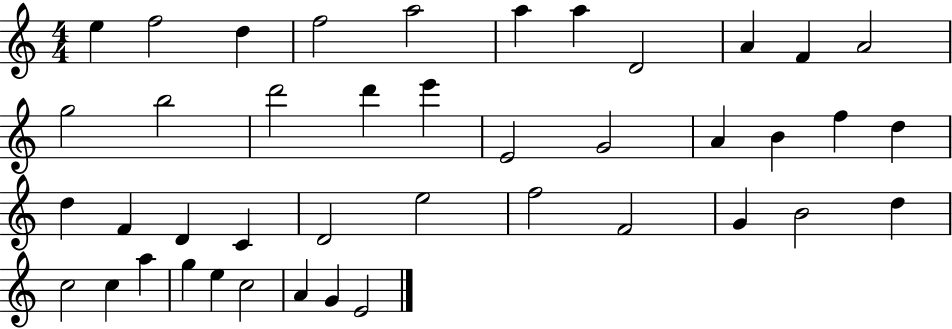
X:1
T:
M:4/4
L:1/8
K:C
e2 f4 d2 | f4 a4 | a2 a2 D4 | A2 F2 A4 |
g4 b4 | d'4 d'2 e'2 | E4 G4 | A2 B2 f2 d2 |
d2 F2 D2 C2 | D4 e4 | f4 F4 | G2 B4 d2 |
c4 c2 a2 | g2 e2 c4 | A2 G2 E4 |]